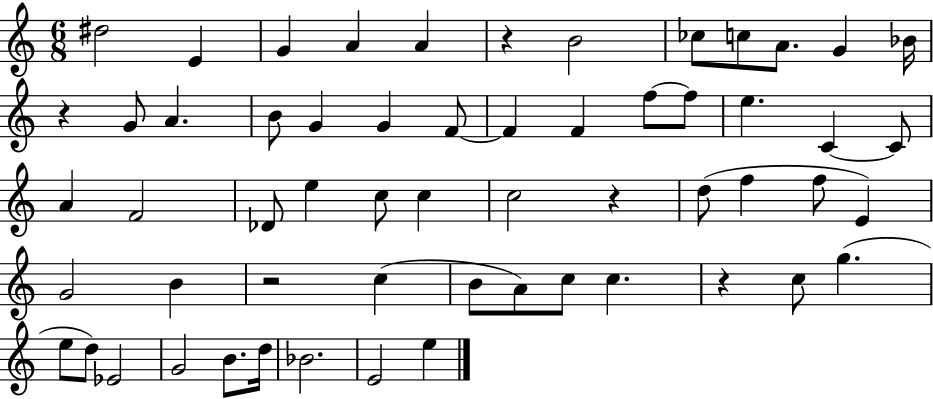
D#5/h E4/q G4/q A4/q A4/q R/q B4/h Cb5/e C5/e A4/e. G4/q Bb4/s R/q G4/e A4/q. B4/e G4/q G4/q F4/e F4/q F4/q F5/e F5/e E5/q. C4/q C4/e A4/q F4/h Db4/e E5/q C5/e C5/q C5/h R/q D5/e F5/q F5/e E4/q G4/h B4/q R/h C5/q B4/e A4/e C5/e C5/q. R/q C5/e G5/q. E5/e D5/e Eb4/h G4/h B4/e. D5/s Bb4/h. E4/h E5/q